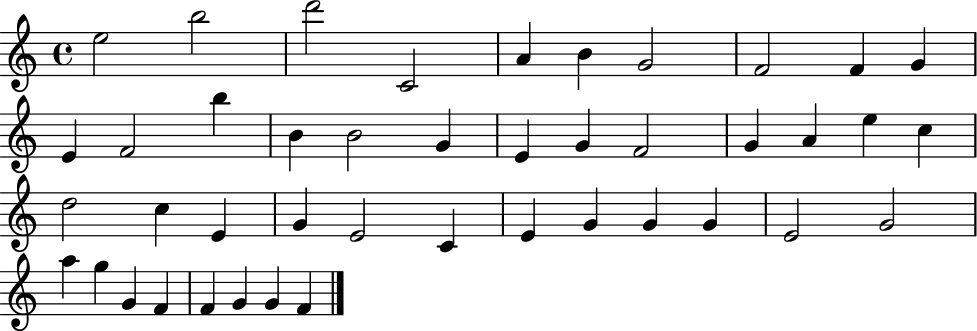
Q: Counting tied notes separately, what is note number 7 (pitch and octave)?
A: G4